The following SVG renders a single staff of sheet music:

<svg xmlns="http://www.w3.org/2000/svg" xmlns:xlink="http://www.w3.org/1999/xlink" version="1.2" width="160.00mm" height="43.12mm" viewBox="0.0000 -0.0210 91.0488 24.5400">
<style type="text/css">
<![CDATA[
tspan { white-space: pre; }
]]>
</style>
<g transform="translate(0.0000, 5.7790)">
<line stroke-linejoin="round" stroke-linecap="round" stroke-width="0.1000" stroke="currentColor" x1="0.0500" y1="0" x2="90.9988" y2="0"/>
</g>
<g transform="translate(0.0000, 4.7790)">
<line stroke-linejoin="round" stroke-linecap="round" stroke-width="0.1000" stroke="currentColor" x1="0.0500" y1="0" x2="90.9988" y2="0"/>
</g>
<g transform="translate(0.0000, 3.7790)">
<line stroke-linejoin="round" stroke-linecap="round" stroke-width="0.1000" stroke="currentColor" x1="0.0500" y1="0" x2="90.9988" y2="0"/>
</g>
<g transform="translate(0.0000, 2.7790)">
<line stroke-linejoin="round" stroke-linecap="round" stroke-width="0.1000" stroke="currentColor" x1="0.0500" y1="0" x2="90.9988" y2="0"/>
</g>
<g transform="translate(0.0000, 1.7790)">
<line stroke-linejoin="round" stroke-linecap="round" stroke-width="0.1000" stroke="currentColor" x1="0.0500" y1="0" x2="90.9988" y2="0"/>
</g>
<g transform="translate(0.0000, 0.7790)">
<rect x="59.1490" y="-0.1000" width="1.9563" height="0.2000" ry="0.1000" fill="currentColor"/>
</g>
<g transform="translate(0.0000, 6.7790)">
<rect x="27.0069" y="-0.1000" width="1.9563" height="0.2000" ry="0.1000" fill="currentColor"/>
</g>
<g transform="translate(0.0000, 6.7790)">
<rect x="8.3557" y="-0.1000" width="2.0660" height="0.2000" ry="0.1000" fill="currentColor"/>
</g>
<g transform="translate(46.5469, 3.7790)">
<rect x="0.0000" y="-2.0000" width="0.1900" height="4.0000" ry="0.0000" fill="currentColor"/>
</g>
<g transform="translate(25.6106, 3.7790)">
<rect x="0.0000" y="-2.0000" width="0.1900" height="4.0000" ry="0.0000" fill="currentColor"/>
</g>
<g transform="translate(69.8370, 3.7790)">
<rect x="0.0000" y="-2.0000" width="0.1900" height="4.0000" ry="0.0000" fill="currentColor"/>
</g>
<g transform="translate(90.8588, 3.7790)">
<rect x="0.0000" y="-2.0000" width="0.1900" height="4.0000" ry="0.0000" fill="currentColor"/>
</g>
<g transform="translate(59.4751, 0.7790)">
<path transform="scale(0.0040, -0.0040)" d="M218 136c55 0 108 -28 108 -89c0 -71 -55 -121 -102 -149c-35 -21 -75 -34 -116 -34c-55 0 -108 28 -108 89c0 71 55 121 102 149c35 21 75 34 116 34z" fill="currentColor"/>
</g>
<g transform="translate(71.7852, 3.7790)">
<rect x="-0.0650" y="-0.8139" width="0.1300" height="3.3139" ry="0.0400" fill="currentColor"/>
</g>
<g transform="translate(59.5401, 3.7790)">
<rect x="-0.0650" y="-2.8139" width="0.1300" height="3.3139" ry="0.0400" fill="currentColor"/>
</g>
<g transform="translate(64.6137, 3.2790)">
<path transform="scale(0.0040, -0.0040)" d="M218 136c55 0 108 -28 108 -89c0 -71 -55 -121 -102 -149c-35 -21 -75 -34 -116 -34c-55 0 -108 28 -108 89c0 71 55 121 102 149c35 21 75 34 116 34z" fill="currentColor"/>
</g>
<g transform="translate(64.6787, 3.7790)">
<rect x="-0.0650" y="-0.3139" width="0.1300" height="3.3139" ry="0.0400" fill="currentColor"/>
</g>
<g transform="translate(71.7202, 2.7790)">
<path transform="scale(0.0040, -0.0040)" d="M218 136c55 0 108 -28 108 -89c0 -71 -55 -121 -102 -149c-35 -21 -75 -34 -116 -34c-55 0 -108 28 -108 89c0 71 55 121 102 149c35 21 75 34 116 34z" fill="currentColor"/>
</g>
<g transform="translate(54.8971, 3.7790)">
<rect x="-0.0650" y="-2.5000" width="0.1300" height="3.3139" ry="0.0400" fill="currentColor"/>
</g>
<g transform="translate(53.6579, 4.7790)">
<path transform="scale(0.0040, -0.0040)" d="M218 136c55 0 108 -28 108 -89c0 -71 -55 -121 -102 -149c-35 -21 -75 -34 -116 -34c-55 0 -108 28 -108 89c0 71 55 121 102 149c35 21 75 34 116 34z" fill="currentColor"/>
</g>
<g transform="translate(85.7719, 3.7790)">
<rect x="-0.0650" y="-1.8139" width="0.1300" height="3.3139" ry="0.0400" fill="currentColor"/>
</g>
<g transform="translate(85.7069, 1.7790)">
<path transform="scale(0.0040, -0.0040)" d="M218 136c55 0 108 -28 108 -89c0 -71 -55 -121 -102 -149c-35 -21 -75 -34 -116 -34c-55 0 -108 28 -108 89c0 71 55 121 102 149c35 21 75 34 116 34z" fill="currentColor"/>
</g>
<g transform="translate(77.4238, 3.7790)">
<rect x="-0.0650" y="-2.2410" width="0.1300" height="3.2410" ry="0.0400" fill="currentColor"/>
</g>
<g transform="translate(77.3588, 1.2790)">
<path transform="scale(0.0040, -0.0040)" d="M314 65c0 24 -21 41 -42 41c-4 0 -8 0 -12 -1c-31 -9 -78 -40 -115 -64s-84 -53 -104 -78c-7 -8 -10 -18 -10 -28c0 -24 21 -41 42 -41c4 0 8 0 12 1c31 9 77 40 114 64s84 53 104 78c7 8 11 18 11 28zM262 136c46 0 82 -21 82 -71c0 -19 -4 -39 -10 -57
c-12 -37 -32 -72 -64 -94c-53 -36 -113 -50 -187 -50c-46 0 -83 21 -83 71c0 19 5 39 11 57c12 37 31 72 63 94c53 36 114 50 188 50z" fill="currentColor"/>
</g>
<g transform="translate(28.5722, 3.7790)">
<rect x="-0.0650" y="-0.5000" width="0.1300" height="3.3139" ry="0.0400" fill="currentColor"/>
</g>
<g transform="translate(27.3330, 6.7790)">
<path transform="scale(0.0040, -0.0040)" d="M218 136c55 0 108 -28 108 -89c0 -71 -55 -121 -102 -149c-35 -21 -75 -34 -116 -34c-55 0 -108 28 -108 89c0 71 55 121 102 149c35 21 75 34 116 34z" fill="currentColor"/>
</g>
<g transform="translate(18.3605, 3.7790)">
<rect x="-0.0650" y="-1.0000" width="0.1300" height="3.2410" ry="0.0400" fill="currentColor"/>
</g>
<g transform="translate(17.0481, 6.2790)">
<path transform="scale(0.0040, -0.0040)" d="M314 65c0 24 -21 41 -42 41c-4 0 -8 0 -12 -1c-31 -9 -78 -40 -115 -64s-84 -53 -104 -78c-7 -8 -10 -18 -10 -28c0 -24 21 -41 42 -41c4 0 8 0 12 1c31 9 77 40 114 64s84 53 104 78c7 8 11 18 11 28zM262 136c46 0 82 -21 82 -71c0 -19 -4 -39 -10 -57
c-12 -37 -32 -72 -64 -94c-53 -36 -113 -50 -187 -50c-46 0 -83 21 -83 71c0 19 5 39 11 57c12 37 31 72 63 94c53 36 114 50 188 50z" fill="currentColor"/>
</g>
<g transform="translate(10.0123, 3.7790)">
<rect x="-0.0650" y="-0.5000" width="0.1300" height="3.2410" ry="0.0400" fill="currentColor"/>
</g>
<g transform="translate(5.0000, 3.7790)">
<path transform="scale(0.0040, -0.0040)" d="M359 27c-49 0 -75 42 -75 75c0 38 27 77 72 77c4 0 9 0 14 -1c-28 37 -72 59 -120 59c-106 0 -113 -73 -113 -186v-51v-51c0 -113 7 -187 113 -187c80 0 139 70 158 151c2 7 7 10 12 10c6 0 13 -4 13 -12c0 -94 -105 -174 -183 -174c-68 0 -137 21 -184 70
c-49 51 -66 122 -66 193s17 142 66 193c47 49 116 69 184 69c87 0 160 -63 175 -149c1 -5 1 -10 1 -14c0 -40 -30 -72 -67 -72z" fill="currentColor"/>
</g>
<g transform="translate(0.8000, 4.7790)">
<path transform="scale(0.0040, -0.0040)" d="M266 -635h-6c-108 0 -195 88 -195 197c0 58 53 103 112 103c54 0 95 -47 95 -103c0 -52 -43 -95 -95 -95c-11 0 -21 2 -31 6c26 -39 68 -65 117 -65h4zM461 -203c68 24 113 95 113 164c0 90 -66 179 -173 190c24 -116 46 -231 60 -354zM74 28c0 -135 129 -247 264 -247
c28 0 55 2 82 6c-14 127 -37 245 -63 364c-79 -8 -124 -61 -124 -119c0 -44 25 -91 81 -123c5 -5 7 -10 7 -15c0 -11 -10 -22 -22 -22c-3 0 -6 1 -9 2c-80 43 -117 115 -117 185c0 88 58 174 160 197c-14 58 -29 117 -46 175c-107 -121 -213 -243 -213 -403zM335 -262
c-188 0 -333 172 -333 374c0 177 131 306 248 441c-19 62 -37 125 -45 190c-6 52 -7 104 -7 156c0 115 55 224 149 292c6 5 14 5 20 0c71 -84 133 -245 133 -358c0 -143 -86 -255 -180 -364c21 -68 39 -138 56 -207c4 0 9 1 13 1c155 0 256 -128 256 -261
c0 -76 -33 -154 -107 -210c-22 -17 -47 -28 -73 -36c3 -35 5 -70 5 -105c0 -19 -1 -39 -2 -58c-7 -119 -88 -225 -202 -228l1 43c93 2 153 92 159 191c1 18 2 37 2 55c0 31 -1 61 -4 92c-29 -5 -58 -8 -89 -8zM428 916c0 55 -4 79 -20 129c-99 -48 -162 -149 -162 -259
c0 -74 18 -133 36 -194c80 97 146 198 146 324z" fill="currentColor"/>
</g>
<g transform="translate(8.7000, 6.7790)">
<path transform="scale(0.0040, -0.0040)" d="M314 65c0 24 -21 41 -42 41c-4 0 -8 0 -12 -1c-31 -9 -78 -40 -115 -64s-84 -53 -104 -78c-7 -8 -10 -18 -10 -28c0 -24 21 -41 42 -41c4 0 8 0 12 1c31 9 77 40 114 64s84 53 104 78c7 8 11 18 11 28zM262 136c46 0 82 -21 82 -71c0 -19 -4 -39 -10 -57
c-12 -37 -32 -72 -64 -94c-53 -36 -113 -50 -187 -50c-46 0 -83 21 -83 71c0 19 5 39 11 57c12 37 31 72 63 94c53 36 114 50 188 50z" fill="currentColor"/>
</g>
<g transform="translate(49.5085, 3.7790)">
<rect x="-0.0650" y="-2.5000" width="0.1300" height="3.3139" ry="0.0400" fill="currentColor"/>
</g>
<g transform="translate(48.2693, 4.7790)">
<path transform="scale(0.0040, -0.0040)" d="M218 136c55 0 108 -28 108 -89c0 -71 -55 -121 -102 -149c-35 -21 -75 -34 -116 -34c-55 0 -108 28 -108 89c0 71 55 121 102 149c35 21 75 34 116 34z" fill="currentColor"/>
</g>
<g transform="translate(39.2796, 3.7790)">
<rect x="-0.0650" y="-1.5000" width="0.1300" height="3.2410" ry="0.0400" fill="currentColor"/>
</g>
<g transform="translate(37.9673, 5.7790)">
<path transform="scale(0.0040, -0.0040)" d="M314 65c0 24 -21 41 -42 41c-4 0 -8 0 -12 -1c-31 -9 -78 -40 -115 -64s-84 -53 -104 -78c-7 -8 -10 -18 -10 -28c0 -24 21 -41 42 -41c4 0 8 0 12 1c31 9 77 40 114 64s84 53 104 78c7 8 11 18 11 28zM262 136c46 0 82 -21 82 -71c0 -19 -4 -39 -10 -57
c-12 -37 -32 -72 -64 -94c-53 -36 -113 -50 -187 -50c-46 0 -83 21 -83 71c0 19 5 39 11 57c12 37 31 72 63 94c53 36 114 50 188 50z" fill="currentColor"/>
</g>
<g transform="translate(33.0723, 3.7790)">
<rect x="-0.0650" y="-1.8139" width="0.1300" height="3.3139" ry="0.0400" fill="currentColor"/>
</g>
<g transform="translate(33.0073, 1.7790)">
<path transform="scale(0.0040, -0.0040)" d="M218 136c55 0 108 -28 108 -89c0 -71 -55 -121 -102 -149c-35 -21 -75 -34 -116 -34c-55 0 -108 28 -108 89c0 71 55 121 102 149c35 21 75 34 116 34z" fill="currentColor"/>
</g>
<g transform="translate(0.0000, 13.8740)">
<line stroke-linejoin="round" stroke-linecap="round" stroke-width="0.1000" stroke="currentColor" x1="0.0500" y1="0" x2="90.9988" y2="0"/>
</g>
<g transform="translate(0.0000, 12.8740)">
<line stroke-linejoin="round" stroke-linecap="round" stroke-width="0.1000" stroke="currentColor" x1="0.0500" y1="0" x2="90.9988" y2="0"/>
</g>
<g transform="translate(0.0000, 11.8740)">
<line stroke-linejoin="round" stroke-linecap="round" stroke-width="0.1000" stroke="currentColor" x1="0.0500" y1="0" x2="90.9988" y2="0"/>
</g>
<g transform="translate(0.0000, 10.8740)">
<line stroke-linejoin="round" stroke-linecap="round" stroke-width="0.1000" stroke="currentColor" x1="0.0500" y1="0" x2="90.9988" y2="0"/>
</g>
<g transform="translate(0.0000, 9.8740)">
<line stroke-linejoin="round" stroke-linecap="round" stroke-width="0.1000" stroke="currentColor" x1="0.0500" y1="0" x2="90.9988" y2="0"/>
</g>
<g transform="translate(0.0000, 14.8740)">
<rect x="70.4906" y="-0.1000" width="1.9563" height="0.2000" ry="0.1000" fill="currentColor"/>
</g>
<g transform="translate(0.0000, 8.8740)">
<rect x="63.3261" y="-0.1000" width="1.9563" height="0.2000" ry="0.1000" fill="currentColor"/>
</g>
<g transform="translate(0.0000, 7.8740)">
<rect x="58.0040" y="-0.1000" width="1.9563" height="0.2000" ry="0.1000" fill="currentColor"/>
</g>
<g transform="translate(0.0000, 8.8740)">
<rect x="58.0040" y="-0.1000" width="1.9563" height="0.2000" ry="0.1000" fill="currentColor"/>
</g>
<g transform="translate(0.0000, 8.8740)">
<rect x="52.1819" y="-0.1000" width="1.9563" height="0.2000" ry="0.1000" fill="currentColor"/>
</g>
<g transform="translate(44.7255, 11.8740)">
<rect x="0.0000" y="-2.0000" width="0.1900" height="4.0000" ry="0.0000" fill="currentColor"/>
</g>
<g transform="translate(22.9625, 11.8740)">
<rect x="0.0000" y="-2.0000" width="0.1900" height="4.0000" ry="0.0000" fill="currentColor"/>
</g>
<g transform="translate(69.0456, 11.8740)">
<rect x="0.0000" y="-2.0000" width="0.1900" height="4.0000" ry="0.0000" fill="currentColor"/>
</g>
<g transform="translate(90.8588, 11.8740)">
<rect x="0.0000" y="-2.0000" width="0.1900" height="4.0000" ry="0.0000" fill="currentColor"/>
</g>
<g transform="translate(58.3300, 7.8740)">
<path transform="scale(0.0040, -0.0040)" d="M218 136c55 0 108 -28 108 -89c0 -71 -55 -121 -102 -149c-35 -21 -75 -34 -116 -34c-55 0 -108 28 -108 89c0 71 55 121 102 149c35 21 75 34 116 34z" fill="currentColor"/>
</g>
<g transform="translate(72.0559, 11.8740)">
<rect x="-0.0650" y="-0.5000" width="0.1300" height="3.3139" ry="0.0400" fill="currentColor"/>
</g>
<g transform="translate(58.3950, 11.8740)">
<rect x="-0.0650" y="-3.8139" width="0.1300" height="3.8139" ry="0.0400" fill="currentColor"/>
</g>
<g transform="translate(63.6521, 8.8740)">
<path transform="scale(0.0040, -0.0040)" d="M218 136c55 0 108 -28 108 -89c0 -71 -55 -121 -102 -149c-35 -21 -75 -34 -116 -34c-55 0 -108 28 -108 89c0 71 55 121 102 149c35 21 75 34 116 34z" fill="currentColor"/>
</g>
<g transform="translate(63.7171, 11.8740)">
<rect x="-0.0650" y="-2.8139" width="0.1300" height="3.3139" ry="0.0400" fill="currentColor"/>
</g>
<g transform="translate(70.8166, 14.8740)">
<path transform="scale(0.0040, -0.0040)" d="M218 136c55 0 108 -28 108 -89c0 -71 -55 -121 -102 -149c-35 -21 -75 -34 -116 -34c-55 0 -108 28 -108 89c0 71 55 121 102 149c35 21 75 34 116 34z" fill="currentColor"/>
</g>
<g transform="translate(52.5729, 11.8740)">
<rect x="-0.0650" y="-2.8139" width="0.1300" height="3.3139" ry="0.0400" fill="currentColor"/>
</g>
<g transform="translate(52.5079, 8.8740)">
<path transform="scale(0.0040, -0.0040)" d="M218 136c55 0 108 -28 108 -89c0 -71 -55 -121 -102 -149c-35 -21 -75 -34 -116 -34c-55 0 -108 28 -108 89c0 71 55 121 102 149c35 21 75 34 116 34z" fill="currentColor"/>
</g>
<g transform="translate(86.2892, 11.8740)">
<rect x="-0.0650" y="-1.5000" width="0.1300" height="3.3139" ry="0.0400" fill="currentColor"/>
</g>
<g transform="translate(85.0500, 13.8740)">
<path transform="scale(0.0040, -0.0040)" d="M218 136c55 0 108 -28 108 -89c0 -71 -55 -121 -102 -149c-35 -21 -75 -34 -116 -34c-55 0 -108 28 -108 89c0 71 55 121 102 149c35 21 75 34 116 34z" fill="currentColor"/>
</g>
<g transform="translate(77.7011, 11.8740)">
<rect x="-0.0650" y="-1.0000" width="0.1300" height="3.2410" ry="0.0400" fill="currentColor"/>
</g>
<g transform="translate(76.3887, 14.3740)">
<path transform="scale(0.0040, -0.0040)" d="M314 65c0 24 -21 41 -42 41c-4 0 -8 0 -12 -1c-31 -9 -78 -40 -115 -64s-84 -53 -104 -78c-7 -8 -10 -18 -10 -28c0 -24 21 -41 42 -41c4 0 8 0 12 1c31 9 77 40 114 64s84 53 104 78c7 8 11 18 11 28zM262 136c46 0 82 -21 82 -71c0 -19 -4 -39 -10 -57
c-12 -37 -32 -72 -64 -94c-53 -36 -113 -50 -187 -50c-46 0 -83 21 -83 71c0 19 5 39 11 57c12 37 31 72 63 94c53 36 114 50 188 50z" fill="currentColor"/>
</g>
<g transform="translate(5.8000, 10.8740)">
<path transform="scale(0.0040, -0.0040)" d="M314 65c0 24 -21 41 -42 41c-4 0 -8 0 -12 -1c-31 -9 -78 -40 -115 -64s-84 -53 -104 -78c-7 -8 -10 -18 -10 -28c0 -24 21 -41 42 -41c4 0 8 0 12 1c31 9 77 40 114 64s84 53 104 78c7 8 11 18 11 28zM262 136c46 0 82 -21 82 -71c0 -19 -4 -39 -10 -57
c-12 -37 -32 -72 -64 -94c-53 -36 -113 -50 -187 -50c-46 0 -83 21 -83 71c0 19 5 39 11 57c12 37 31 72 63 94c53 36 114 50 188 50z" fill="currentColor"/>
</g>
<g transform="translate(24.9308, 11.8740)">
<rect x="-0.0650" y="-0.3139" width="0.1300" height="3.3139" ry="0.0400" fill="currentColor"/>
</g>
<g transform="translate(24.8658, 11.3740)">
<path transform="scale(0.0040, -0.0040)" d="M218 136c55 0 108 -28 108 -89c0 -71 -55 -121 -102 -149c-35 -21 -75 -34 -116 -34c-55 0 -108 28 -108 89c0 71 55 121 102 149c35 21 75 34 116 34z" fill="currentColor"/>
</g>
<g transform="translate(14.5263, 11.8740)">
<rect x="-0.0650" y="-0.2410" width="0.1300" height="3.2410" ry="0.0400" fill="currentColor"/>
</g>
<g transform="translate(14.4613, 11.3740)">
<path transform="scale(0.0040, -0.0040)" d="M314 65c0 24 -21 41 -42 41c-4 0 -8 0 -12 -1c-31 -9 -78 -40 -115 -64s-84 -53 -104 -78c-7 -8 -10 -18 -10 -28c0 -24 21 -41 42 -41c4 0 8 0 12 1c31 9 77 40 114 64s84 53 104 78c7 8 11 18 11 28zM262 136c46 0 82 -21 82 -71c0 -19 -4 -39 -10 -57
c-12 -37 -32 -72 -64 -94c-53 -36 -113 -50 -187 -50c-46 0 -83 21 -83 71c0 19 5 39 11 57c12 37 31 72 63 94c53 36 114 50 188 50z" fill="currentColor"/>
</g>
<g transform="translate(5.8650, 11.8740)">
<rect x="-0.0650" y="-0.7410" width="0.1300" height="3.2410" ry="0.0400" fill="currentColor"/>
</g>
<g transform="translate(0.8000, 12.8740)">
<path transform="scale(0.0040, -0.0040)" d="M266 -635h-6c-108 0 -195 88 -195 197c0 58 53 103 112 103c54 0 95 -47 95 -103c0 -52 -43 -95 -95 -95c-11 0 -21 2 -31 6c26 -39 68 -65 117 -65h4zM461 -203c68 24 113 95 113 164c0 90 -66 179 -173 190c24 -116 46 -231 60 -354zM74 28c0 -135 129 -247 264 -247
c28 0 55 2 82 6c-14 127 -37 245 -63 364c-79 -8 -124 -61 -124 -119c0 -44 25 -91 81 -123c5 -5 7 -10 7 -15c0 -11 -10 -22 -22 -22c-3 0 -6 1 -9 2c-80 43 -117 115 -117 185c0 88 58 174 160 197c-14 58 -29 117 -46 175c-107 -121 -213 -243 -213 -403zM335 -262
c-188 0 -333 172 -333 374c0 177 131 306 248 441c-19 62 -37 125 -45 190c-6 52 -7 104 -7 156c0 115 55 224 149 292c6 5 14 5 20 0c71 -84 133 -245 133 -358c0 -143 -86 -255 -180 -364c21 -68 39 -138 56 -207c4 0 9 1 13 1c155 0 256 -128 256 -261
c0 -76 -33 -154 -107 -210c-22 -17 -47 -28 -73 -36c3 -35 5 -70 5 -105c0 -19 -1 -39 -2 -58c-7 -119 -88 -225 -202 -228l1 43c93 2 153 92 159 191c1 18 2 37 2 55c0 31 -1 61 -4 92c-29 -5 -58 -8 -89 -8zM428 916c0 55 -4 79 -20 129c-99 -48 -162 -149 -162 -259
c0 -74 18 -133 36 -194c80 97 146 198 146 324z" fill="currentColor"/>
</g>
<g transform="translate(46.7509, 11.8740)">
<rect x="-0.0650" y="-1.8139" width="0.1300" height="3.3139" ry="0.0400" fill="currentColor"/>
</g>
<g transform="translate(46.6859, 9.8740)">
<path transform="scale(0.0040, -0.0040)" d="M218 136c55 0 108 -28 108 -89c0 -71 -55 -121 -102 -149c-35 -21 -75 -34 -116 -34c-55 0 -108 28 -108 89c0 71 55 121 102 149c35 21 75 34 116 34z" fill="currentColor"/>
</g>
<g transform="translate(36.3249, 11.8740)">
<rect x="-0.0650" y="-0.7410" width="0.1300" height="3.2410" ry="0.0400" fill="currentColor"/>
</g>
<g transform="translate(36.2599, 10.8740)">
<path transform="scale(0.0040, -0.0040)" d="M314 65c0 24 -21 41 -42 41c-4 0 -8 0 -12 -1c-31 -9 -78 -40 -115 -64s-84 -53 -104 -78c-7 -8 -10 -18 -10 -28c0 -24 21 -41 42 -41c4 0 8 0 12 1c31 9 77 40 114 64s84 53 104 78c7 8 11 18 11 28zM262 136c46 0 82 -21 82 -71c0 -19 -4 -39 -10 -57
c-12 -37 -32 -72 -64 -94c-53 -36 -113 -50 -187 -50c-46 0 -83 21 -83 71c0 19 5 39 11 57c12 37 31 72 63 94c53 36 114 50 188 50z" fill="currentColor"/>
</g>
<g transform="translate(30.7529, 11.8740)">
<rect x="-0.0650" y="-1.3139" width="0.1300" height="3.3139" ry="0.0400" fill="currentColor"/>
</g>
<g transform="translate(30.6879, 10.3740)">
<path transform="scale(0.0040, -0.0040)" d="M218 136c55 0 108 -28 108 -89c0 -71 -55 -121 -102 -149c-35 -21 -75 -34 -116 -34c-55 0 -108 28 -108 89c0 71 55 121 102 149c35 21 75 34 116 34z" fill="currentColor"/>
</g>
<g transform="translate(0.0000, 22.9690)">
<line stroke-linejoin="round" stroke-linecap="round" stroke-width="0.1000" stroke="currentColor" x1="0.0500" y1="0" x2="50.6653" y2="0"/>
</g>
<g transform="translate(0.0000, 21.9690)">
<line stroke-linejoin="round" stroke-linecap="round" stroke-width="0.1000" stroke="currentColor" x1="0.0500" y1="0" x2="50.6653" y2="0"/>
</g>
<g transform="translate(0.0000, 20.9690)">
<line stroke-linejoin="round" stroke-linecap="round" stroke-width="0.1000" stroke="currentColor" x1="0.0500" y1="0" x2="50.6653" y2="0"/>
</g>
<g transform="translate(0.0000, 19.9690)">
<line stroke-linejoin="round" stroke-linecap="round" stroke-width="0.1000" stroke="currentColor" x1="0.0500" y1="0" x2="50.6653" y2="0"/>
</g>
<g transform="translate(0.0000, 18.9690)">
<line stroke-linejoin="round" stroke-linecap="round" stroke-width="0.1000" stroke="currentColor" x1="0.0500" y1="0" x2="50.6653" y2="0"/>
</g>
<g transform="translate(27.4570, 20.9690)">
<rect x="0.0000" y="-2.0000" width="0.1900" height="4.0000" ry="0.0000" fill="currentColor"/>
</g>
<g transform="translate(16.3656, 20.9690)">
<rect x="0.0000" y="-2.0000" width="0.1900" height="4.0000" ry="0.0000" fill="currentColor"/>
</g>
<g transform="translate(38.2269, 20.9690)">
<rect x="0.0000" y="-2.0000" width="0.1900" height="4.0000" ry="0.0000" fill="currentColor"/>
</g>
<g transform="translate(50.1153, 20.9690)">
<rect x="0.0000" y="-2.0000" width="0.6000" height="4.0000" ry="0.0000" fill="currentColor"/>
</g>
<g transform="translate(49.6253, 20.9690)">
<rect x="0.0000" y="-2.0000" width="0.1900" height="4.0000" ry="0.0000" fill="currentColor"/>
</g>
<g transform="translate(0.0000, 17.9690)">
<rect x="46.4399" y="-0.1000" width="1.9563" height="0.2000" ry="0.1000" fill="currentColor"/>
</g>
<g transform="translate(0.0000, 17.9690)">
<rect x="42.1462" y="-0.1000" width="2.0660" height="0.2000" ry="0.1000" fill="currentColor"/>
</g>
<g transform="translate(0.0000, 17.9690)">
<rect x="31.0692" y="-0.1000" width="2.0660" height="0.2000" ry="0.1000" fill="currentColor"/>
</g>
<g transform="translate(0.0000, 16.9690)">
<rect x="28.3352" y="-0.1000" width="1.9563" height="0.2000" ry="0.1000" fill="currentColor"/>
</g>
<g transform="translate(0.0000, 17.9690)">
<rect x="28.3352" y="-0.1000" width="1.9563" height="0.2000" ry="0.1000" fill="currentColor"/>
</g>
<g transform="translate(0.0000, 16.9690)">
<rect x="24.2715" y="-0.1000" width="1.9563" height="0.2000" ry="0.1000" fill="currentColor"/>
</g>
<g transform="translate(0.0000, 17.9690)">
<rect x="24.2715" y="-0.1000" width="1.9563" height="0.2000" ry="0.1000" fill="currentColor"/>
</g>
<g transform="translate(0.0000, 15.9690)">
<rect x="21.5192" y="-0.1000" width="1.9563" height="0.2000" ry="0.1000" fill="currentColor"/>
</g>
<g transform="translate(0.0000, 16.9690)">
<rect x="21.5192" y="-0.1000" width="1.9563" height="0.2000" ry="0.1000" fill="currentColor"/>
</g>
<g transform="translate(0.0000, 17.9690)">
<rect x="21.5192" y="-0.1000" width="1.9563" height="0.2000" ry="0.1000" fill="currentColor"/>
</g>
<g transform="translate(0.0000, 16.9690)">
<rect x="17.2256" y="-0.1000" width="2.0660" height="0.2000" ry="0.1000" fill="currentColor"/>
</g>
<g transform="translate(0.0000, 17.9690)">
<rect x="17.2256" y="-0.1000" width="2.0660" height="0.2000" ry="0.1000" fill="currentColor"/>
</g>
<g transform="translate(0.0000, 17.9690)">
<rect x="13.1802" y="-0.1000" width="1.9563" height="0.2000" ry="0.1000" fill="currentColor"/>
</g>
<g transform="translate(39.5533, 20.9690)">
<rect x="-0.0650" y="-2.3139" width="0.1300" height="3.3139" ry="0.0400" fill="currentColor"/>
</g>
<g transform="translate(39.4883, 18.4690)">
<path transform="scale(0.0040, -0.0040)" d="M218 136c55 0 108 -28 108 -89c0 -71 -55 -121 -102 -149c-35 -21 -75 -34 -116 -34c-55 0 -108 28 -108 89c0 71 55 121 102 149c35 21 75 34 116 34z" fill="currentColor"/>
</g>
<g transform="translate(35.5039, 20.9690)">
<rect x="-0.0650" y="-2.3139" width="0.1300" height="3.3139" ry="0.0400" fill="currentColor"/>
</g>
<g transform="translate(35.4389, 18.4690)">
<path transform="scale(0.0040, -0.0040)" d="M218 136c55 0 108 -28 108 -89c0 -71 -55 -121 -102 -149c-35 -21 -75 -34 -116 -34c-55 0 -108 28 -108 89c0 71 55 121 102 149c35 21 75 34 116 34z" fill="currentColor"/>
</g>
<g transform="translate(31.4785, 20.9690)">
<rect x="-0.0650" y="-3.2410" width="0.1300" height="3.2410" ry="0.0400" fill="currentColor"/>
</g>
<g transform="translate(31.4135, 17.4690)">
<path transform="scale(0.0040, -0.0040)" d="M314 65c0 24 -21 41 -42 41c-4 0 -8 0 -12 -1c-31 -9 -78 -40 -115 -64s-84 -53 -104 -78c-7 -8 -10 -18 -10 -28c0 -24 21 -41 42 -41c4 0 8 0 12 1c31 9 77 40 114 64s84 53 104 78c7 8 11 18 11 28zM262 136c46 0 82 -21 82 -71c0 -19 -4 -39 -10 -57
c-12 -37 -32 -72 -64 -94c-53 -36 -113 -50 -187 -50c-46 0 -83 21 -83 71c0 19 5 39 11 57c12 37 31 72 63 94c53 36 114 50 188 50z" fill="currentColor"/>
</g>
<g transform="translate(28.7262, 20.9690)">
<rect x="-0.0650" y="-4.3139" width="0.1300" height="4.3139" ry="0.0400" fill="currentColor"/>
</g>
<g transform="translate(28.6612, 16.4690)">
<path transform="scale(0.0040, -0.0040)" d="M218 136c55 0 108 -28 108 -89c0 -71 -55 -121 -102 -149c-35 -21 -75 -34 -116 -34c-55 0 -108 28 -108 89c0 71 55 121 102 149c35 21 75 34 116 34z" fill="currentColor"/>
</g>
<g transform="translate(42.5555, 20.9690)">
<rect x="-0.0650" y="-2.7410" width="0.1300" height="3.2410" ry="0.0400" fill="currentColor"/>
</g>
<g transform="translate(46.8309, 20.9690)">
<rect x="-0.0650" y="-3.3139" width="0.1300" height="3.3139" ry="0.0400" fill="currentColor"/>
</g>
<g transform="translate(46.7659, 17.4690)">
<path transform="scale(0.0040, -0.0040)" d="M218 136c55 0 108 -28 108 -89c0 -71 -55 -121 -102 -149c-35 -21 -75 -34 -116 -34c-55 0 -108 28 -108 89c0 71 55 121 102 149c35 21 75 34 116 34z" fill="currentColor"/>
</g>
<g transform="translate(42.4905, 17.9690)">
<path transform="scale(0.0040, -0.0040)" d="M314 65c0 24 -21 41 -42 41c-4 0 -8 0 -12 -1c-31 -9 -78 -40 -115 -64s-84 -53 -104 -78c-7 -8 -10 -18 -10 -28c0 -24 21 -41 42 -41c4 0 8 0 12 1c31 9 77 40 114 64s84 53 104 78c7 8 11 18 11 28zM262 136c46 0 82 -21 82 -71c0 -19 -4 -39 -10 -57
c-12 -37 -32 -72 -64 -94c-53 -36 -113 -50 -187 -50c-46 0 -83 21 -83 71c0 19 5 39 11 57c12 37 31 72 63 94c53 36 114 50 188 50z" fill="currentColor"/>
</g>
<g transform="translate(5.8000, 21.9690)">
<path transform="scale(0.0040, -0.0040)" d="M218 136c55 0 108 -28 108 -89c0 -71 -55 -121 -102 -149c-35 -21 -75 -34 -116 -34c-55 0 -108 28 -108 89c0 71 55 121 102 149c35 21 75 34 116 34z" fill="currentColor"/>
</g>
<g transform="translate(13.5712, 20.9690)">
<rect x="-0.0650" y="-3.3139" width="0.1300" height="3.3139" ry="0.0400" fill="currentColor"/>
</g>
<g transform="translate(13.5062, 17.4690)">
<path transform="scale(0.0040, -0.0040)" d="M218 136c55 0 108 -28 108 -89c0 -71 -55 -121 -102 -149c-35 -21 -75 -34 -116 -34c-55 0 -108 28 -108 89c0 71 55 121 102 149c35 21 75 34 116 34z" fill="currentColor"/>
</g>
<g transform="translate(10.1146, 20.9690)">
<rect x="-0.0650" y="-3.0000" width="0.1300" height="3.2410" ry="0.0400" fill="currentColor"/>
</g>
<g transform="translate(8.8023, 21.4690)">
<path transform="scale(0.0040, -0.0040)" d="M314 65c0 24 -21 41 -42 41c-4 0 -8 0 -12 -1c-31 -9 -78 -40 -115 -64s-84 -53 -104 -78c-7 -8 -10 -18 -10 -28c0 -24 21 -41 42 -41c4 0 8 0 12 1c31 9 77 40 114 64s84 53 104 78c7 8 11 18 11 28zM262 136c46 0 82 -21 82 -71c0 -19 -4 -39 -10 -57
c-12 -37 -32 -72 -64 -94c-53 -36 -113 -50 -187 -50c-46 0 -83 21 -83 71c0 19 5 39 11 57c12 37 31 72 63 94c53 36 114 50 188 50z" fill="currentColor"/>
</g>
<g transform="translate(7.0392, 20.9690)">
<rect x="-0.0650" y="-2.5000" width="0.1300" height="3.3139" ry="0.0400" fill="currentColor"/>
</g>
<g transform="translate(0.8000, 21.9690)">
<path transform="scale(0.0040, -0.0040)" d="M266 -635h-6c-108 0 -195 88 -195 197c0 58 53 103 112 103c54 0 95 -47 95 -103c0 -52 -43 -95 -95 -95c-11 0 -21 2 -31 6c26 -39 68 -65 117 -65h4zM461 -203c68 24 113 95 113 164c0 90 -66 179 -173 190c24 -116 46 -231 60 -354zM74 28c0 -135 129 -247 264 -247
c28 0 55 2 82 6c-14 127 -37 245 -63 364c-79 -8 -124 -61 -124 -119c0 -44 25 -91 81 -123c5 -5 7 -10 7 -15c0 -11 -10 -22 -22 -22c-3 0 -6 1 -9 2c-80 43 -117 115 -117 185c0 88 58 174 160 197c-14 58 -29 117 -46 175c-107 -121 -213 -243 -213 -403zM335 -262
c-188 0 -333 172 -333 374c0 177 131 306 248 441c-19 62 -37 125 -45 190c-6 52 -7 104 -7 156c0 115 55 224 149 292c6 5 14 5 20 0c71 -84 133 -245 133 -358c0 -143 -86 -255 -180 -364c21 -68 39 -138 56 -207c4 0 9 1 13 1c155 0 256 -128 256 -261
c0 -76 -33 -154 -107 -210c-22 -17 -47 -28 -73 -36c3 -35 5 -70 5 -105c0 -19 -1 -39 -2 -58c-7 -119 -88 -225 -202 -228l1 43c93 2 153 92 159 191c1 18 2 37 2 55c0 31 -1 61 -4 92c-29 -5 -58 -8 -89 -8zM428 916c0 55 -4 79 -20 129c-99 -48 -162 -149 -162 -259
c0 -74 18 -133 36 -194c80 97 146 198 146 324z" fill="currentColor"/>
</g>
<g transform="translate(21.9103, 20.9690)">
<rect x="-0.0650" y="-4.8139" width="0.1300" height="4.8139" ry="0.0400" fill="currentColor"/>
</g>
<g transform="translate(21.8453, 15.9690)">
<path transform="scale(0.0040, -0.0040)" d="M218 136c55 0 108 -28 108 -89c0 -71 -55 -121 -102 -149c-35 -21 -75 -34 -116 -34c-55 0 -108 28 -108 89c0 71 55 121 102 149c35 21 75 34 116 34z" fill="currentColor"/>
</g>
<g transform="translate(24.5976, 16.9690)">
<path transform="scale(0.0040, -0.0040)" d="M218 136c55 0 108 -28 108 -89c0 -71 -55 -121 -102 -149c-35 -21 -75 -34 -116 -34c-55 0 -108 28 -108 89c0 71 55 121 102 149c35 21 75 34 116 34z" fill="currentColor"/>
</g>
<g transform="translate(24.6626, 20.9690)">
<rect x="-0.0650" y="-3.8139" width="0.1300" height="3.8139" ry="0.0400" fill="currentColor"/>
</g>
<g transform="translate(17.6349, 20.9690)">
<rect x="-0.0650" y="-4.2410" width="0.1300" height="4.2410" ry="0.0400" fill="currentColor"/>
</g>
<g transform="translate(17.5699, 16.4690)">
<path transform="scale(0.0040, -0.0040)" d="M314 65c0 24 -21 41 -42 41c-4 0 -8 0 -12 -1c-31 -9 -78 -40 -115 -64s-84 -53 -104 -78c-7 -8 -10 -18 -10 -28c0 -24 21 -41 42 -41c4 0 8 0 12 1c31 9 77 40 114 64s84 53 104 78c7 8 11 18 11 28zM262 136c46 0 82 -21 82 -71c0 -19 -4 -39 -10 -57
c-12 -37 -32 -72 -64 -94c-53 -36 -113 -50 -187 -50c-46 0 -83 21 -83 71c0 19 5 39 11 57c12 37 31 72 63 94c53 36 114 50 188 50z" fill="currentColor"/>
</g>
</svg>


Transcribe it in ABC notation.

X:1
T:
M:C
L:1/8
K:C
C4 D4 | C2 f2 E4 | G2 G2 a2 c2 | d2 g4 f2 |
d4 c4 | c2 e2 d4 | f2 a2 c'2 a2 | C2 D4 E2 |
G2 A4 b2 | d'4 e'2 c'2 | d'2 b4 g2 | g2 a4 b2 |]